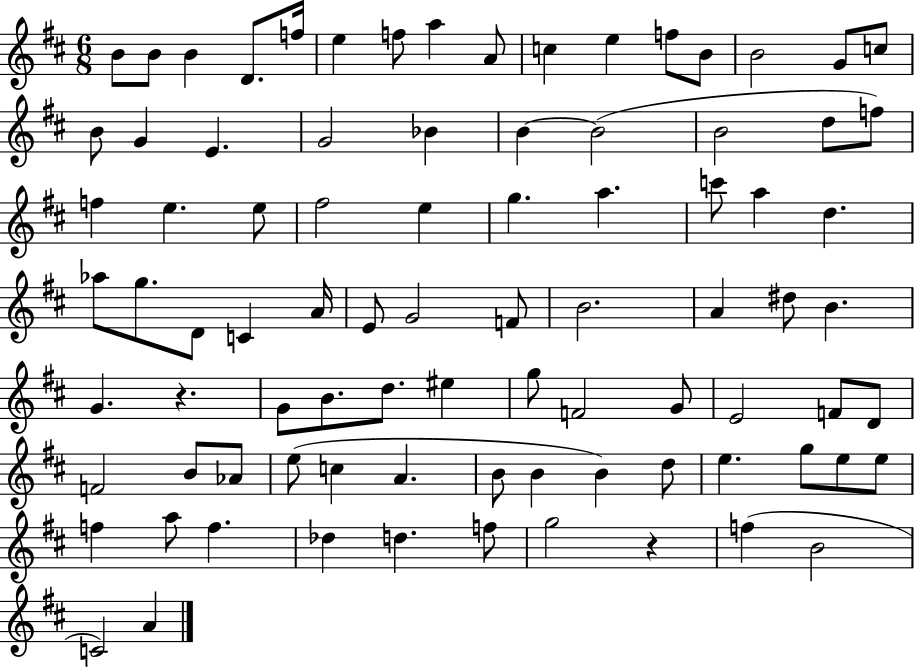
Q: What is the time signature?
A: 6/8